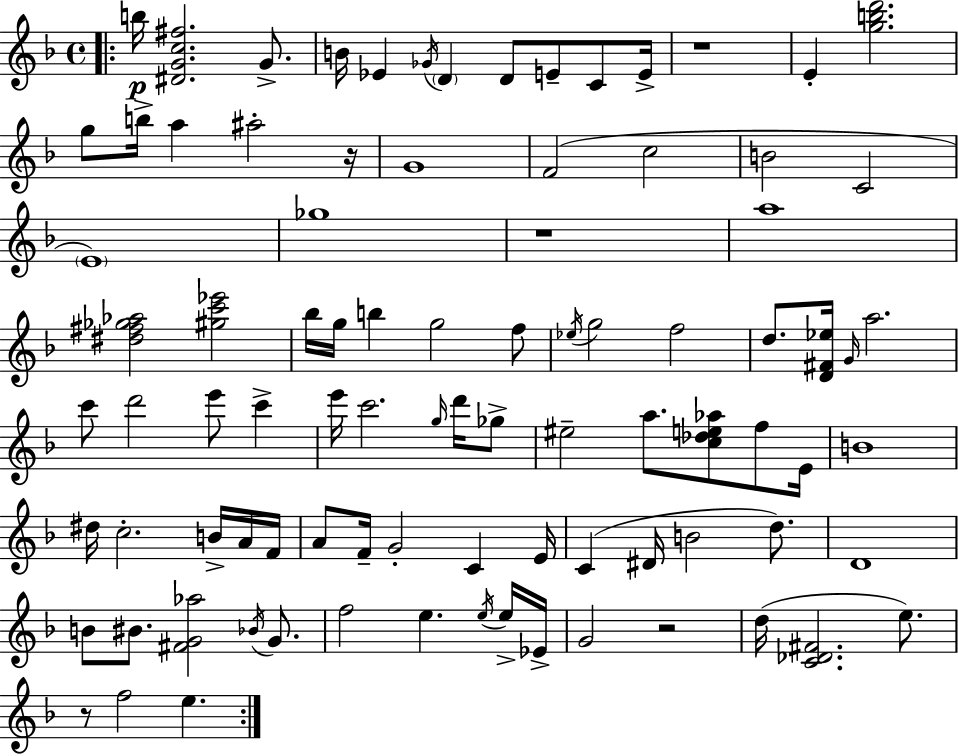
B5/s [D#4,G4,C5,F#5]/h. G4/e. B4/s Eb4/q {Gb4/s} D4/q D4/e E4/e C4/e E4/s R/w E4/q [G5,B5,D6]/h. G5/e B5/s A5/q A#5/h R/s G4/w F4/h C5/h B4/h C4/h E4/w Gb5/w R/w A5/w [D#5,F#5,Gb5,Ab5]/h [G#5,C6,Eb6]/h Bb5/s G5/s B5/q G5/h F5/e {Eb5/s} G5/h F5/h D5/e. [D4,F#4,Eb5]/s {G4/s} A5/h. C6/e D6/h E6/e C6/q E6/s C6/h. {G5/s} D6/s Gb5/e E#5/h A5/e. [C5,Db5,E5,Ab5]/e F5/e E4/s B4/w D#5/s C5/h. B4/s A4/s F4/s A4/e F4/s G4/h C4/q E4/s C4/q D#4/s B4/h D5/e. D4/w B4/e B#4/e. [F#4,G4,Ab5]/h {Bb4/s} G4/e. F5/h E5/q. {E5/s} E5/s Eb4/s G4/h R/h D5/s [C4,Db4,F#4]/h. E5/e. R/e F5/h E5/q.